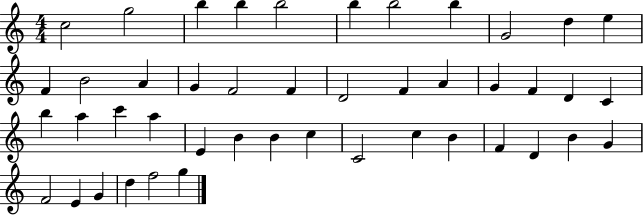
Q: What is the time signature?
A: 4/4